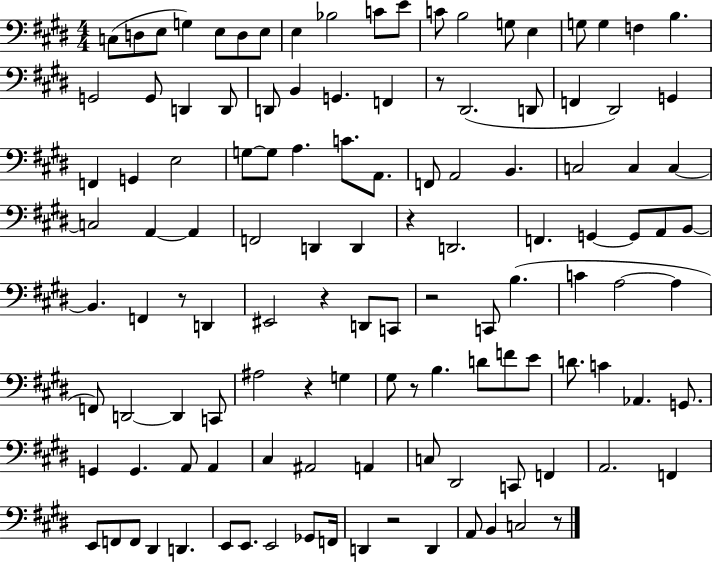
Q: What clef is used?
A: bass